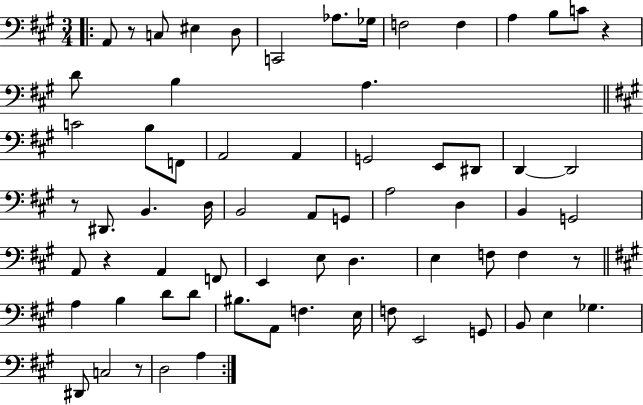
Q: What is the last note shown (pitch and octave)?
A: A3